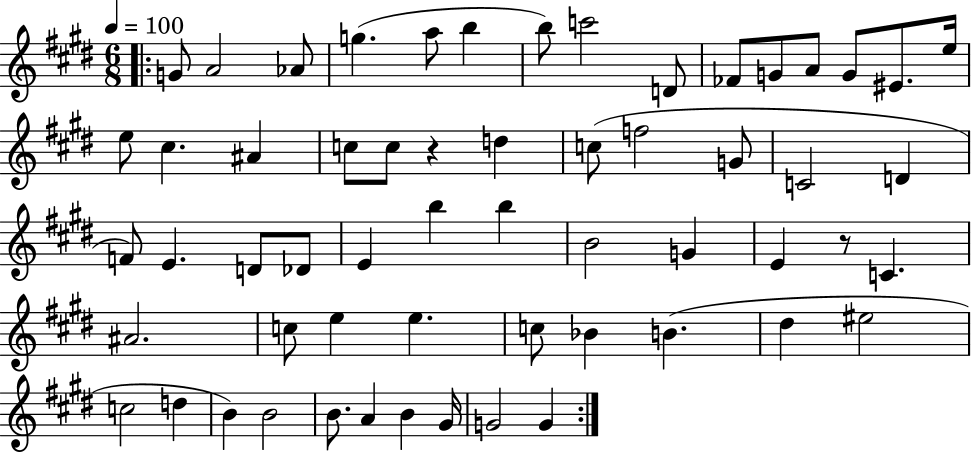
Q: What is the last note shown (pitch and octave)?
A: G4